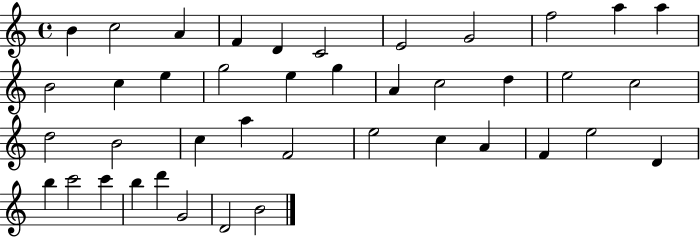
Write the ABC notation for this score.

X:1
T:
M:C
L:1/8
K:C
B2 c4 A2 | F2 D2 C4 | E4 G4 | f4 a2 a2 |
B4 c2 e2 | g4 e2 g2 | A2 c4 d2 | e4 c4 |
d4 B4 | c2 a2 F4 | e4 c2 A2 | F2 e4 D2 |
b2 c'4 c'2 | b2 d'2 G4 | D4 B4 |]